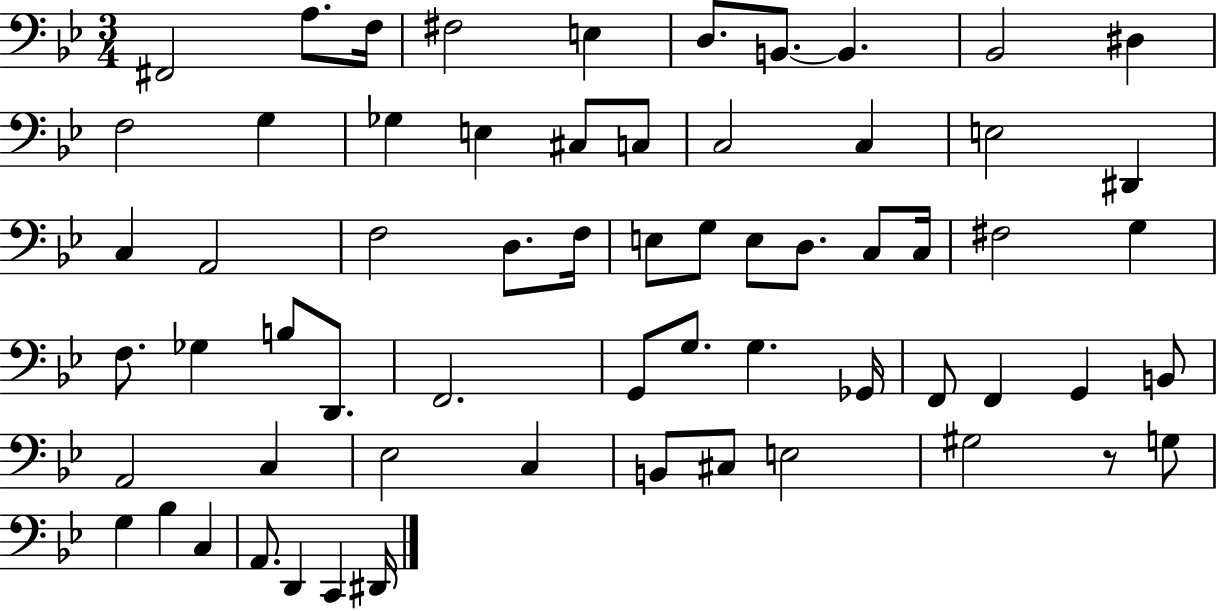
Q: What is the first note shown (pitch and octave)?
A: F#2